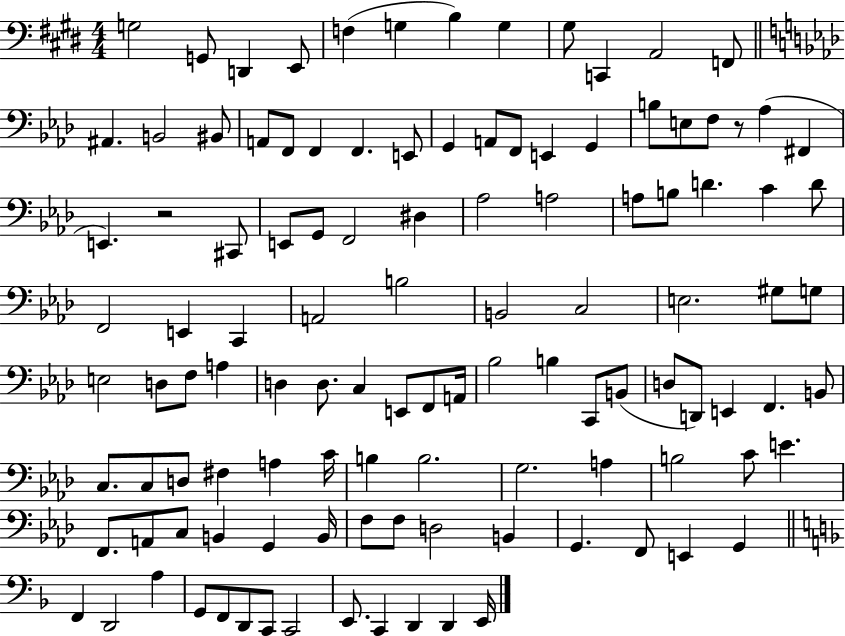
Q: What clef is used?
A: bass